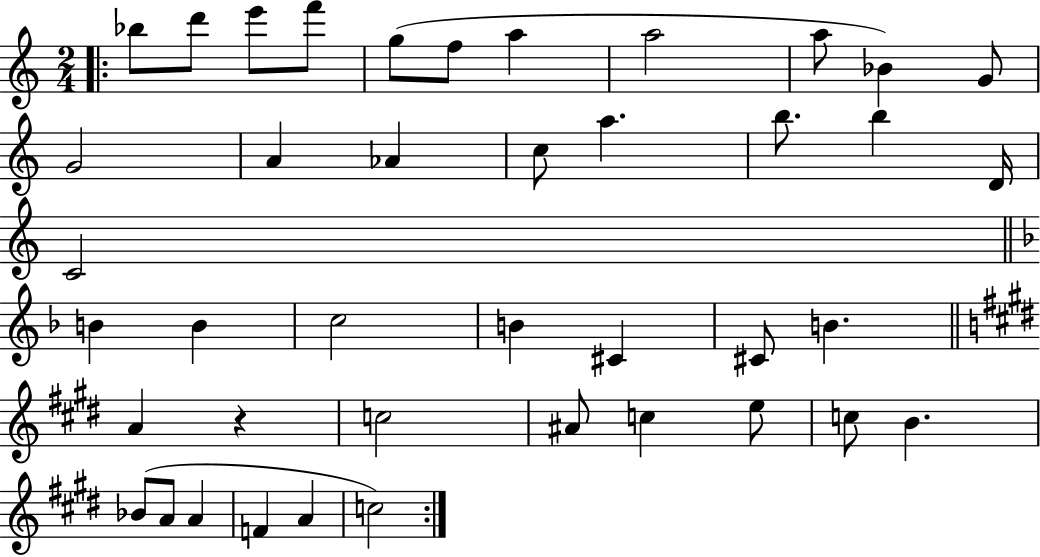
Bb5/e D6/e E6/e F6/e G5/e F5/e A5/q A5/h A5/e Bb4/q G4/e G4/h A4/q Ab4/q C5/e A5/q. B5/e. B5/q D4/s C4/h B4/q B4/q C5/h B4/q C#4/q C#4/e B4/q. A4/q R/q C5/h A#4/e C5/q E5/e C5/e B4/q. Bb4/e A4/e A4/q F4/q A4/q C5/h